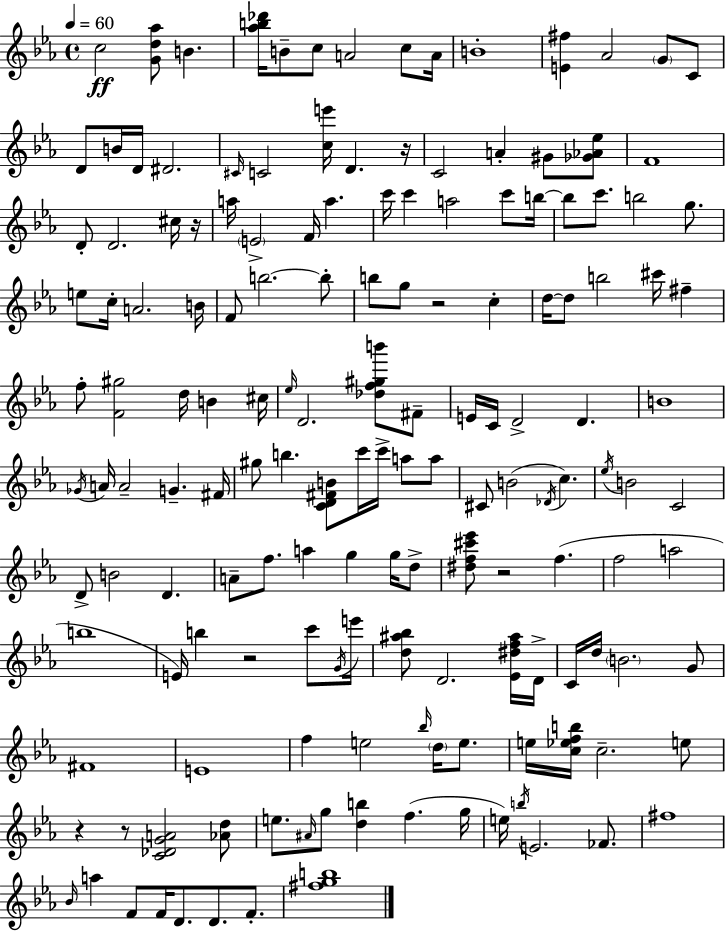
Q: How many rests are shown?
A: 7